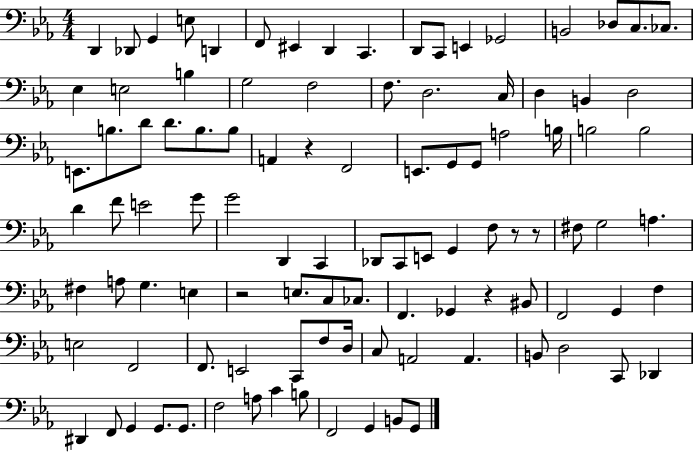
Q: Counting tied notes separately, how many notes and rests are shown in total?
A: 103